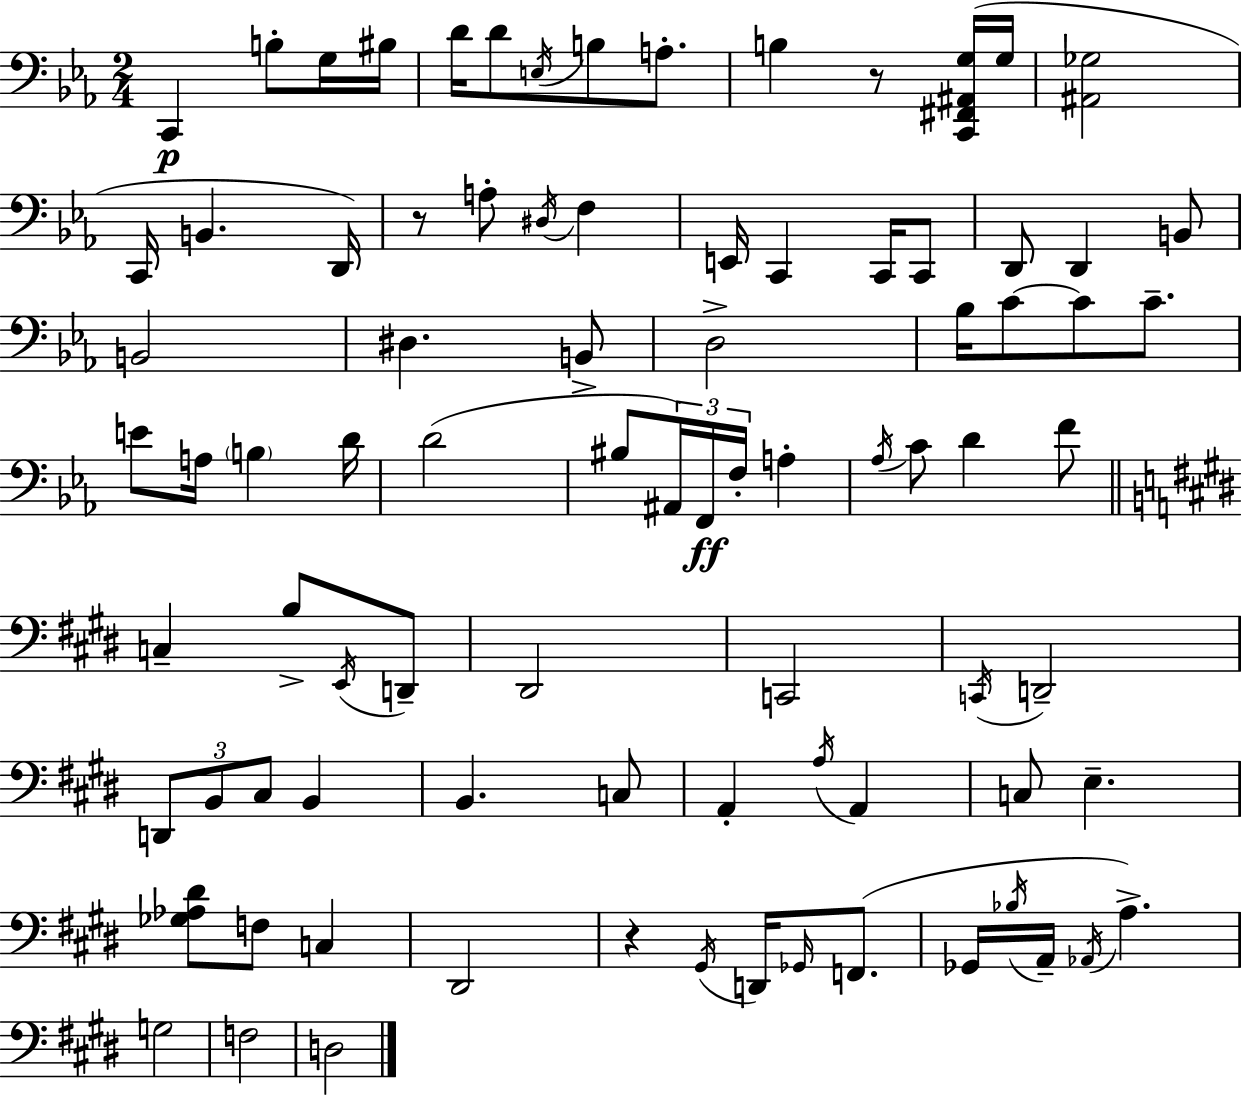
C2/q B3/e G3/s B#3/s D4/s D4/e {E3/s} B3/e A3/e. B3/q R/e [C2,F#2,A#2,G3]/s G3/s [A#2,Gb3]/h C2/s B2/q. D2/s R/e A3/e {D#3/s} F3/q E2/s C2/q C2/s C2/e D2/e D2/q B2/e B2/h D#3/q. B2/e D3/h Bb3/s C4/e C4/e C4/e. E4/e A3/s B3/q D4/s D4/h B#3/e 3(A#2/s F2/s F3/s) A3/q {Ab3/s} C4/e D4/q F4/e C3/q B3/e {E2/s} D2/e D#2/h C2/h {C2/s} D2/h 3(D2/e B2/e C#3/e) B2/q B2/q. C3/e A2/q {A3/s} A2/q C3/e E3/q. [Gb3,Ab3,D#4]/e F3/e C3/q D#2/h R/q {G#2/s} D2/s {Gb2/s} F2/e. Gb2/s {Bb3/s} A2/s {Ab2/s} A3/q. G3/h F3/h D3/h